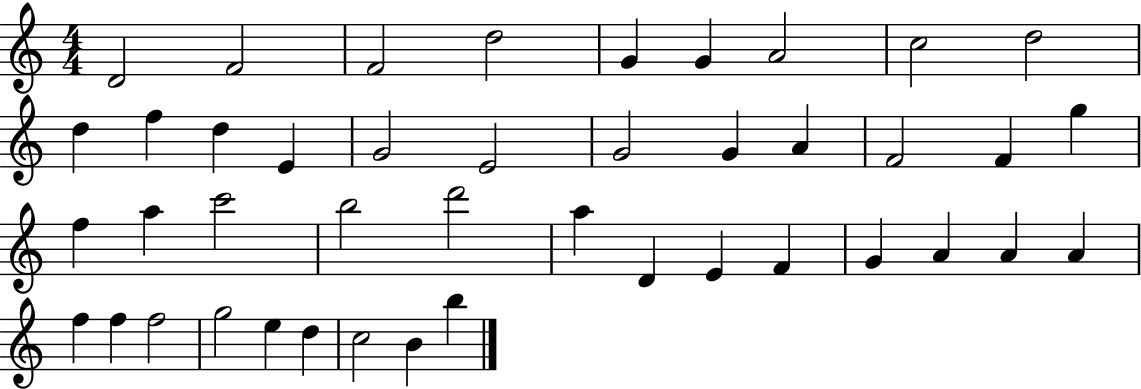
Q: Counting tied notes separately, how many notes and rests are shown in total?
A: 43